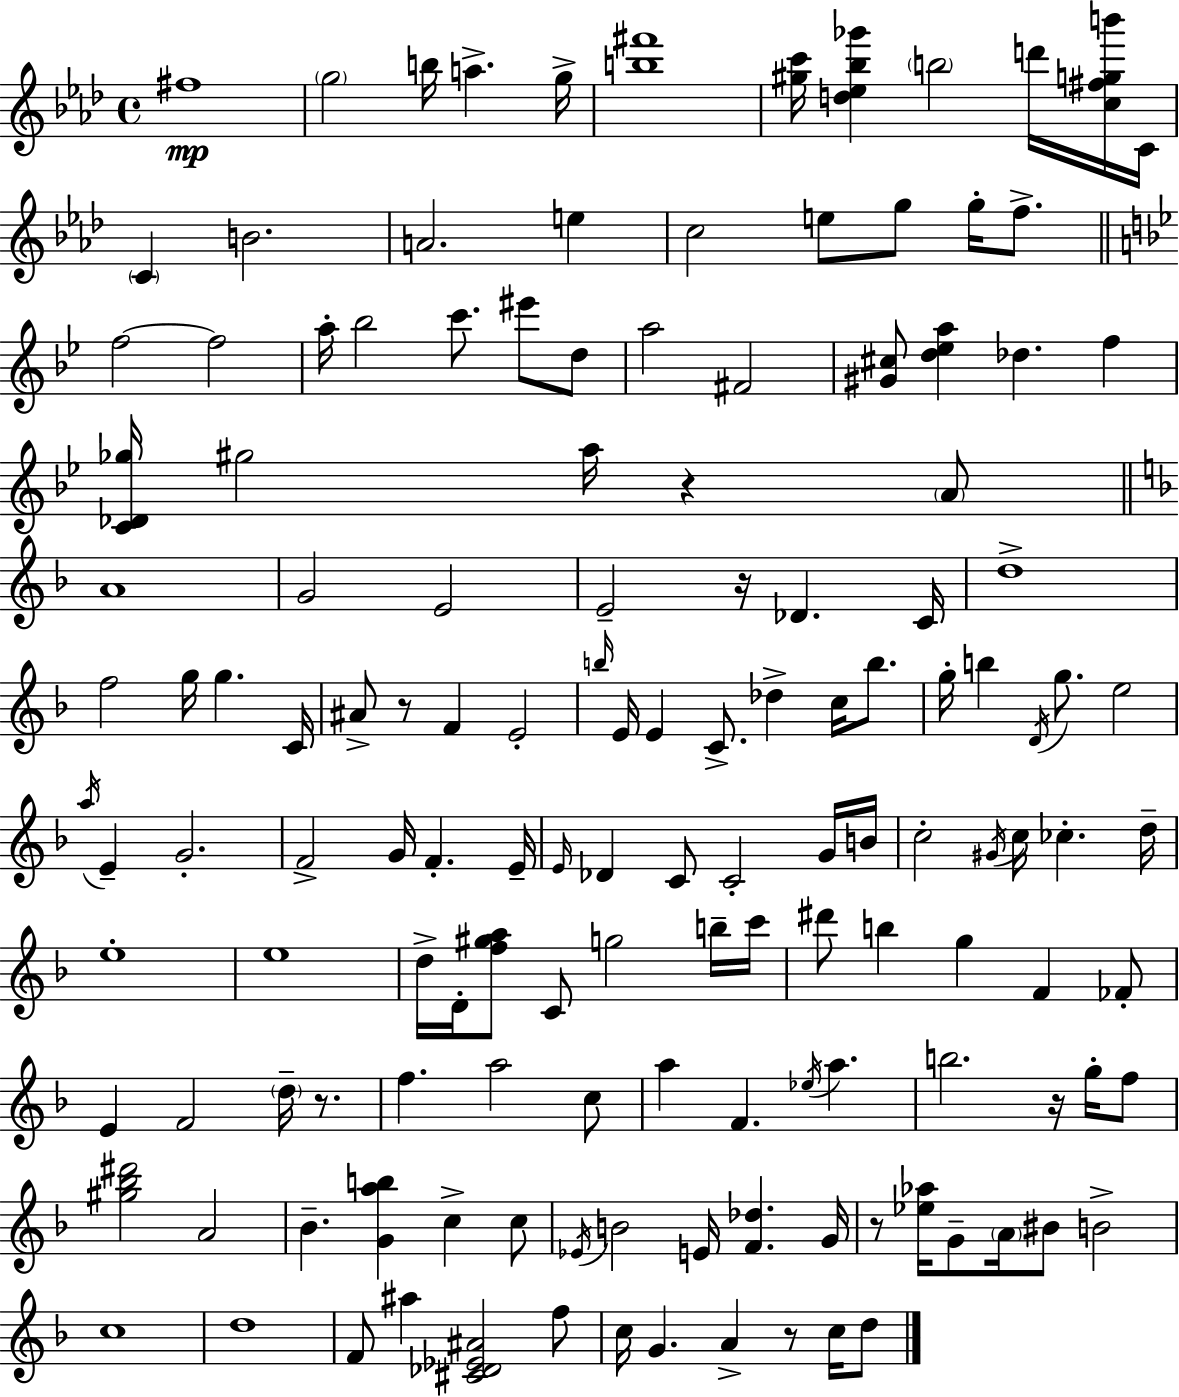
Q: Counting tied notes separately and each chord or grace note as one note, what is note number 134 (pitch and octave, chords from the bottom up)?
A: A4